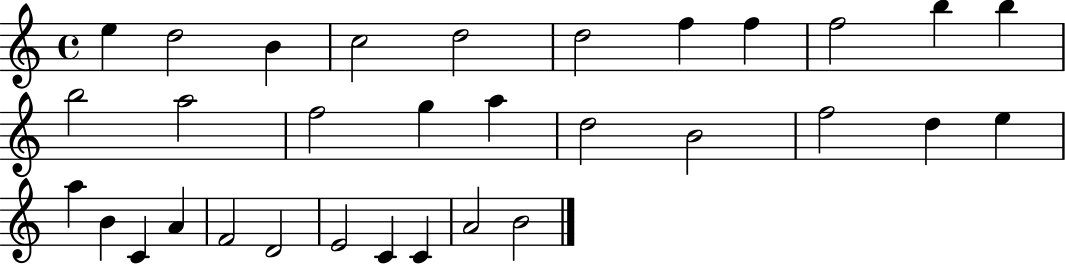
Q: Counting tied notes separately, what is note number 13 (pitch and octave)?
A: A5